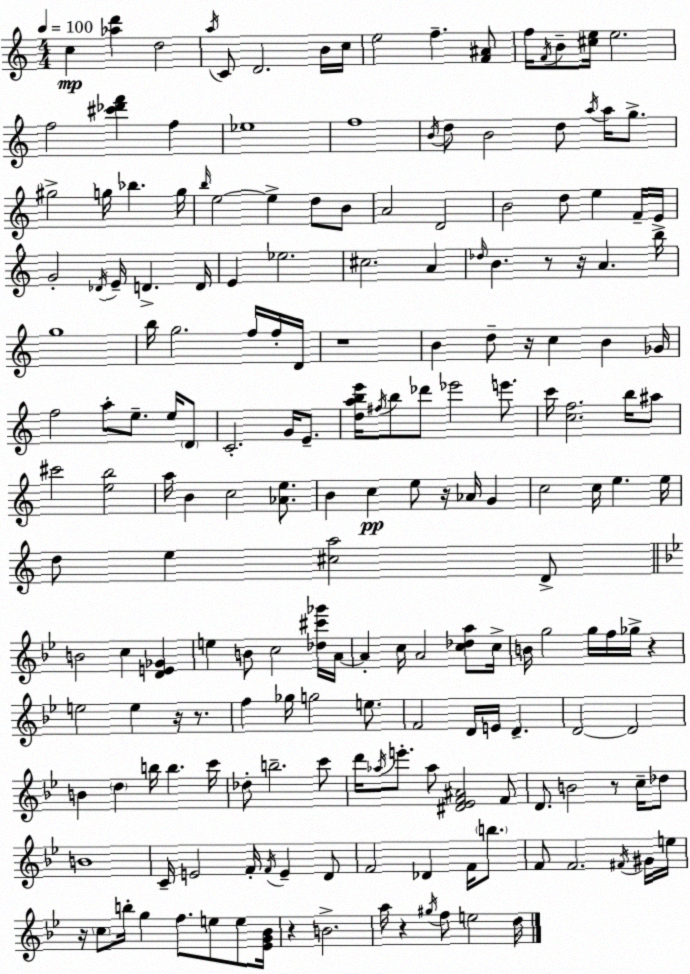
X:1
T:
M:4/4
L:1/8
Q:1/4=100
K:Am
!mp!c2 [_ad']2 d4 | {/a/2} C D6 B/2 c/2 | e4 !tenuto!f3 [F^A] | f/2 {/F/2} !tenuto!B [^ce]/2 e6 |
f4 [^c'_d'f']2 f2 | _e8 | f8 | {/B/2} d B4 d {/a/2} a/2 !accent!g3/2 |
!accent!^g4 =g/2 _b3 =g/2 | {b/2} e4- !accent!e2 d B | A4 D4 | B4 d e2 !tenuto!F/2 !accent!E/2 |
.G4 {/_D/2} !tenuto!E/2 !accent!=D3 =D/2 | E2 _e6 | ^c6 A2 | {_d/2} B3 z z/2 A3 b/2 |
g8 | b/2 g6 f/2 .f/2 D/2 | z8 | B2 !tenuto!d z/2 c2 B2 _G/2 |
f4 .a !tenuto!e3/2 e/2 D | .C6 G/2 !tenuto!E3/2 | [dabe']/2 {/^f/2} b _d' _e'4 =e'3/2 | c'/2 [cf]6 b/2 ^a |
^c'4 [eb]4 | a/2 B2 c4 [_Ae]3/2 | B2 !pp!c2 e z/2 _A/2 G2 | c4 c/2 e3 e/2 |
d e2 [^ca]4 !accent!D ||
K:Bb
=B4 c2 [D=E_G]2 | =e2 =B c4 [_d^c'_g']/2 A/2- | .A2 c/2 A4 [c_da] !accent!c/2 | =B/2 g4 g/2 f/2 !accent!_g/2 z2 |
=e4 =e2 z/2 z3/2 | f2 _g/2 =g4 =e3/2 | F4 D/2 =E/2 !tenuto!D3 | D4- D4 |
=B2 d2 =b/2 =b3 c'/2 | ._d !tenuto!=b6 c' | d'/2 {/_a/2} .=e'3/2 _a [^D_EF^A]4 F | D3/2 =B4 z !tenuto!c/2 _d |
=B8 | !tenuto!C/2 =E4 .F/2 {/F/2} !tenuto!=E2 D | F4 _D2 F/2 =b3/2 | F F6 {/^F/2} ^G/2 =e/2 |
z/2 c .=b/2 g2 f3/2 =e =e [_EG_B]/2 | z2 !accent!=B6 | a/2 z2 {/^g/2} f =e4 d/2 |]